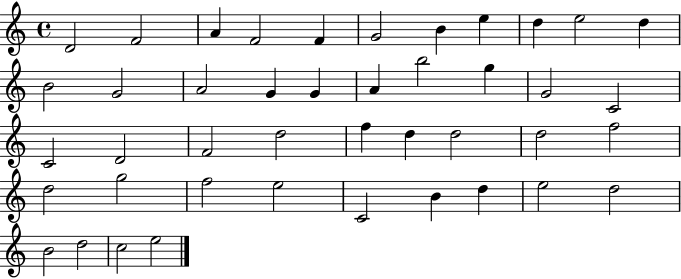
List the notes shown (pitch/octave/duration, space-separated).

D4/h F4/h A4/q F4/h F4/q G4/h B4/q E5/q D5/q E5/h D5/q B4/h G4/h A4/h G4/q G4/q A4/q B5/h G5/q G4/h C4/h C4/h D4/h F4/h D5/h F5/q D5/q D5/h D5/h F5/h D5/h G5/h F5/h E5/h C4/h B4/q D5/q E5/h D5/h B4/h D5/h C5/h E5/h